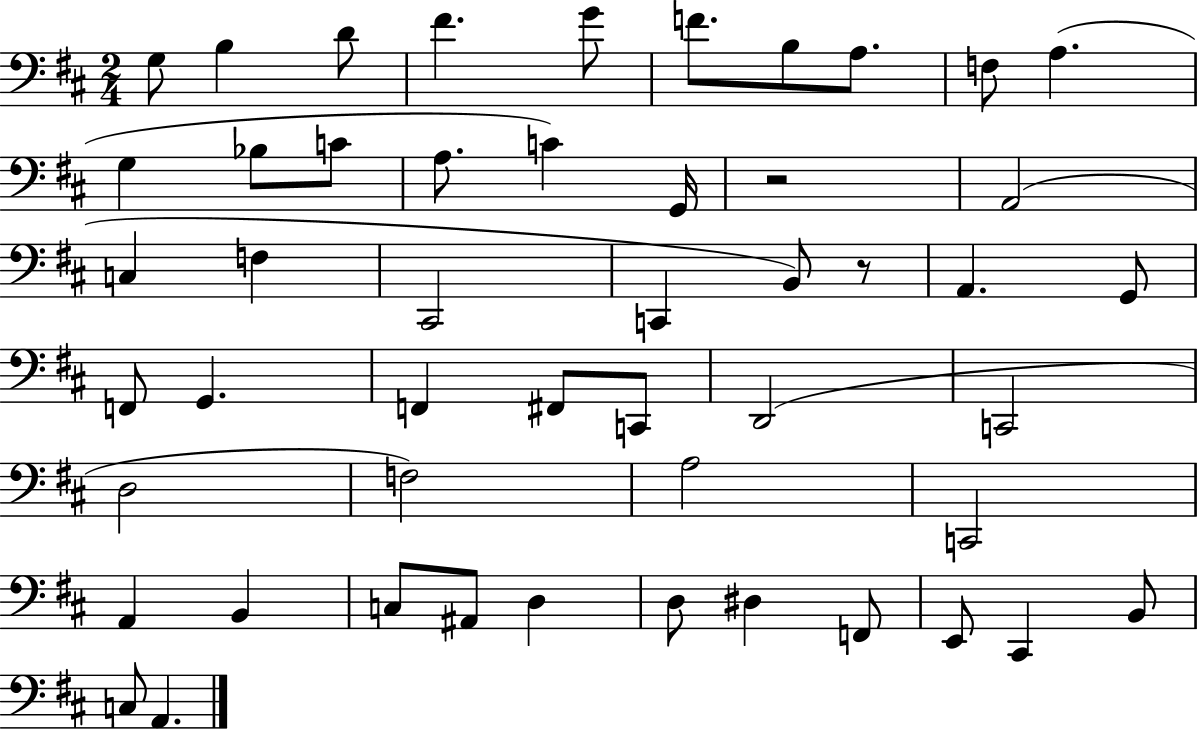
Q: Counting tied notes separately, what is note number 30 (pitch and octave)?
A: D2